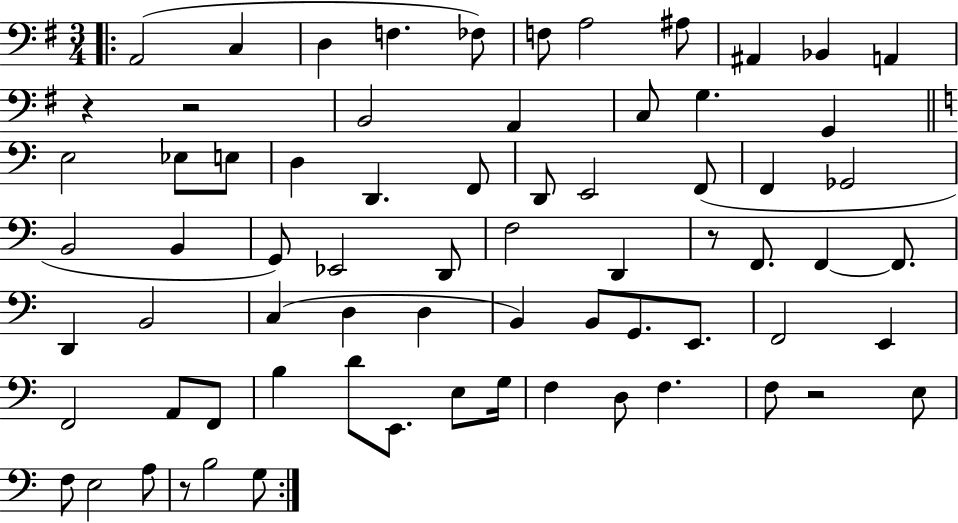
A2/h C3/q D3/q F3/q. Fb3/e F3/e A3/h A#3/e A#2/q Bb2/q A2/q R/q R/h B2/h A2/q C3/e G3/q. G2/q E3/h Eb3/e E3/e D3/q D2/q. F2/e D2/e E2/h F2/e F2/q Gb2/h B2/h B2/q G2/e Eb2/h D2/e F3/h D2/q R/e F2/e. F2/q F2/e. D2/q B2/h C3/q D3/q D3/q B2/q B2/e G2/e. E2/e. F2/h E2/q F2/h A2/e F2/e B3/q D4/e E2/e. E3/e G3/s F3/q D3/e F3/q. F3/e R/h E3/e F3/e E3/h A3/e R/e B3/h G3/e